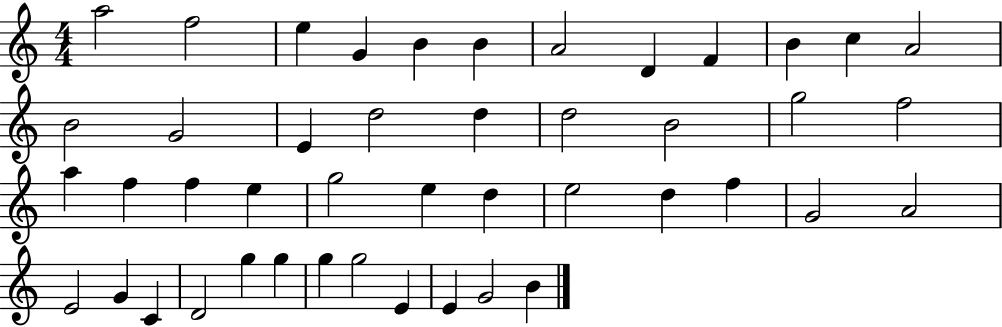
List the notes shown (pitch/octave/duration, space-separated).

A5/h F5/h E5/q G4/q B4/q B4/q A4/h D4/q F4/q B4/q C5/q A4/h B4/h G4/h E4/q D5/h D5/q D5/h B4/h G5/h F5/h A5/q F5/q F5/q E5/q G5/h E5/q D5/q E5/h D5/q F5/q G4/h A4/h E4/h G4/q C4/q D4/h G5/q G5/q G5/q G5/h E4/q E4/q G4/h B4/q